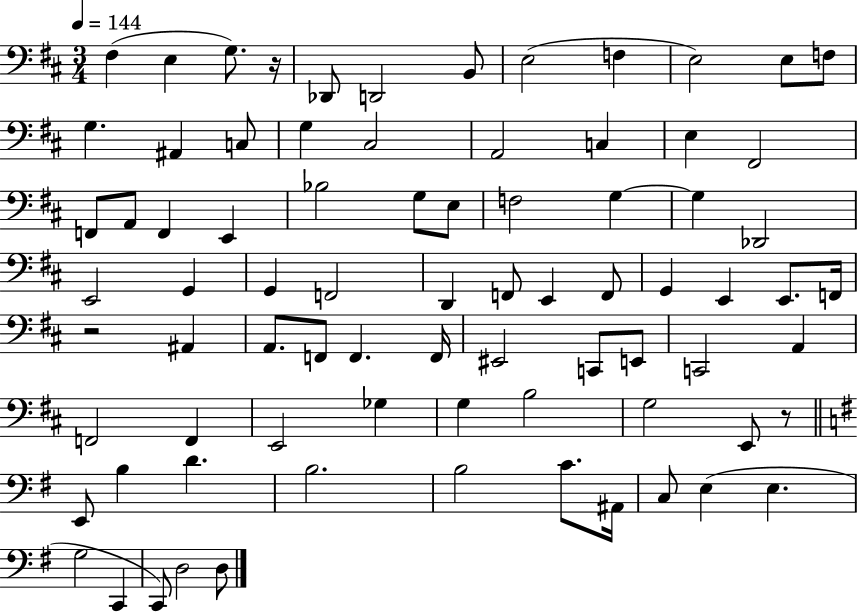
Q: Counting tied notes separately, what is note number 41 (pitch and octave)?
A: E2